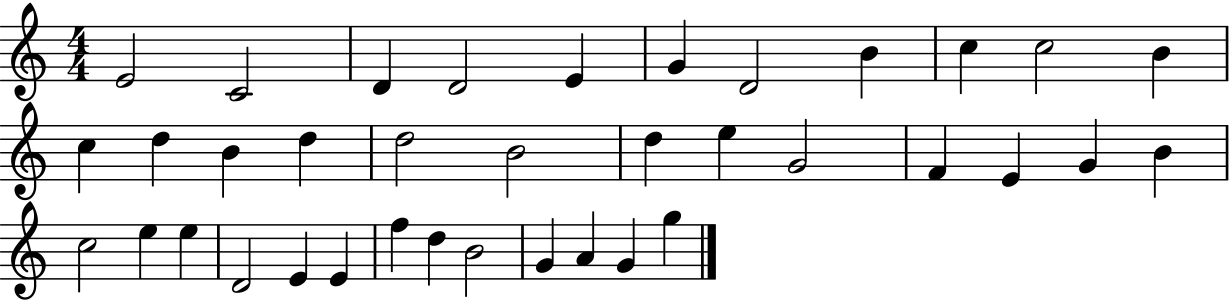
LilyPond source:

{
  \clef treble
  \numericTimeSignature
  \time 4/4
  \key c \major
  e'2 c'2 | d'4 d'2 e'4 | g'4 d'2 b'4 | c''4 c''2 b'4 | \break c''4 d''4 b'4 d''4 | d''2 b'2 | d''4 e''4 g'2 | f'4 e'4 g'4 b'4 | \break c''2 e''4 e''4 | d'2 e'4 e'4 | f''4 d''4 b'2 | g'4 a'4 g'4 g''4 | \break \bar "|."
}